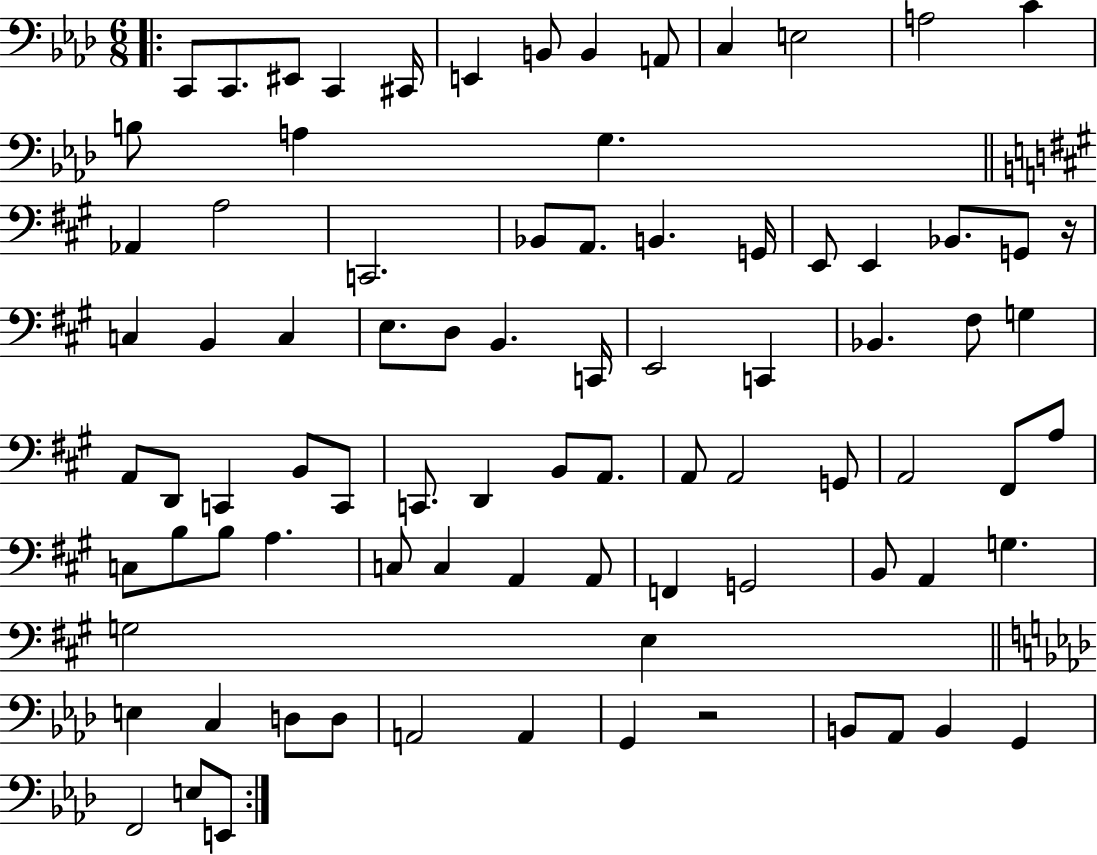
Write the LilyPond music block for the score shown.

{
  \clef bass
  \numericTimeSignature
  \time 6/8
  \key aes \major
  \repeat volta 2 { \bar ".|:" c,8 c,8. eis,8 c,4 cis,16 | e,4 b,8 b,4 a,8 | c4 e2 | a2 c'4 | \break b8 a4 g4. | \bar "||" \break \key a \major aes,4 a2 | c,2. | bes,8 a,8. b,4. g,16 | e,8 e,4 bes,8. g,8 r16 | \break c4 b,4 c4 | e8. d8 b,4. c,16 | e,2 c,4 | bes,4. fis8 g4 | \break a,8 d,8 c,4 b,8 c,8 | c,8. d,4 b,8 a,8. | a,8 a,2 g,8 | a,2 fis,8 a8 | \break c8 b8 b8 a4. | c8 c4 a,4 a,8 | f,4 g,2 | b,8 a,4 g4. | \break g2 e4 | \bar "||" \break \key aes \major e4 c4 d8 d8 | a,2 a,4 | g,4 r2 | b,8 aes,8 b,4 g,4 | \break f,2 e8 e,8 | }
}